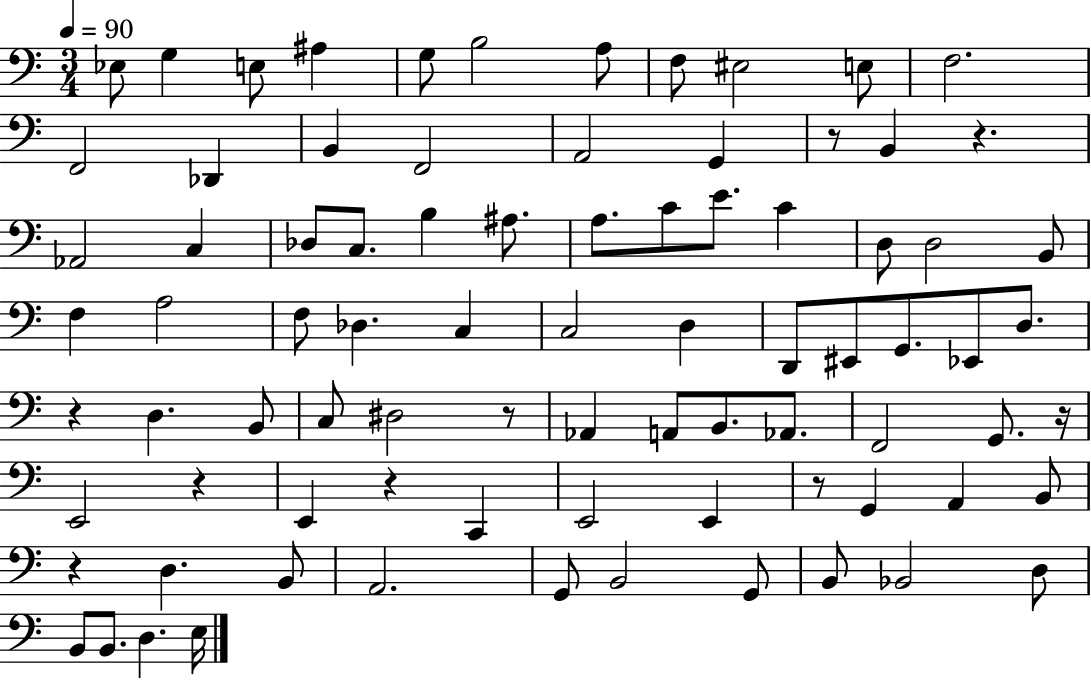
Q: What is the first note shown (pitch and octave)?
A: Eb3